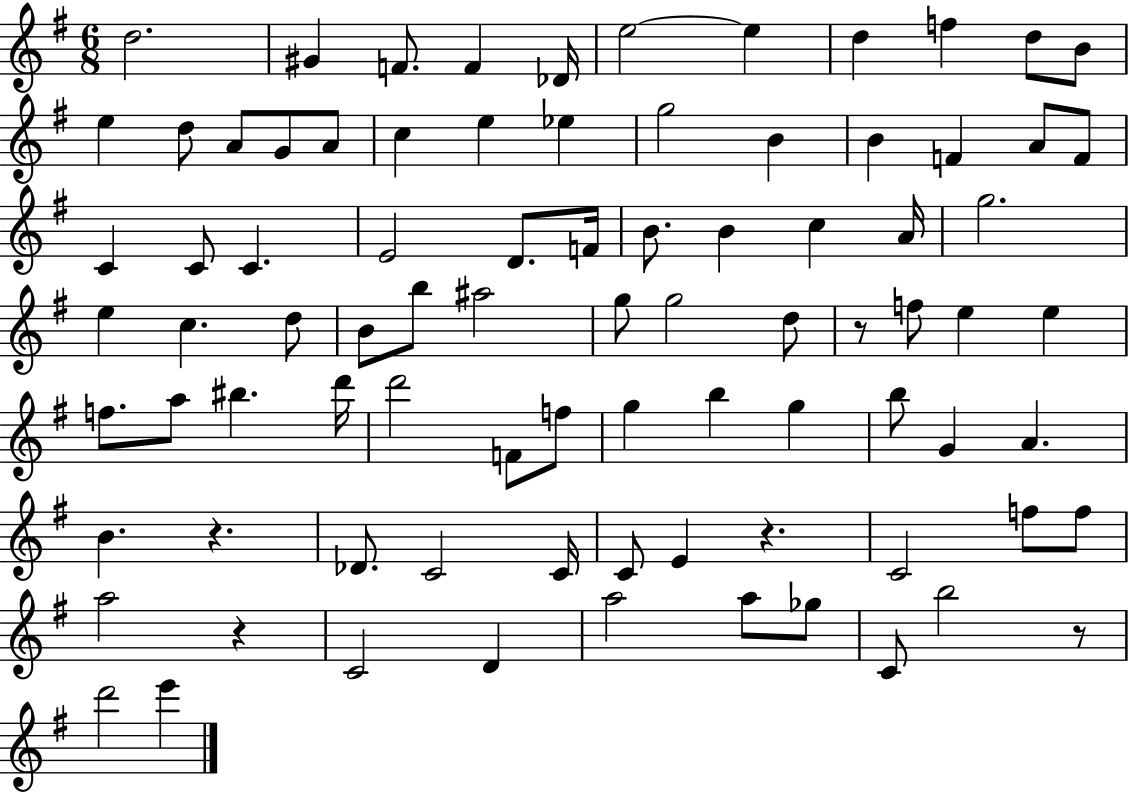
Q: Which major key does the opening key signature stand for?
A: G major